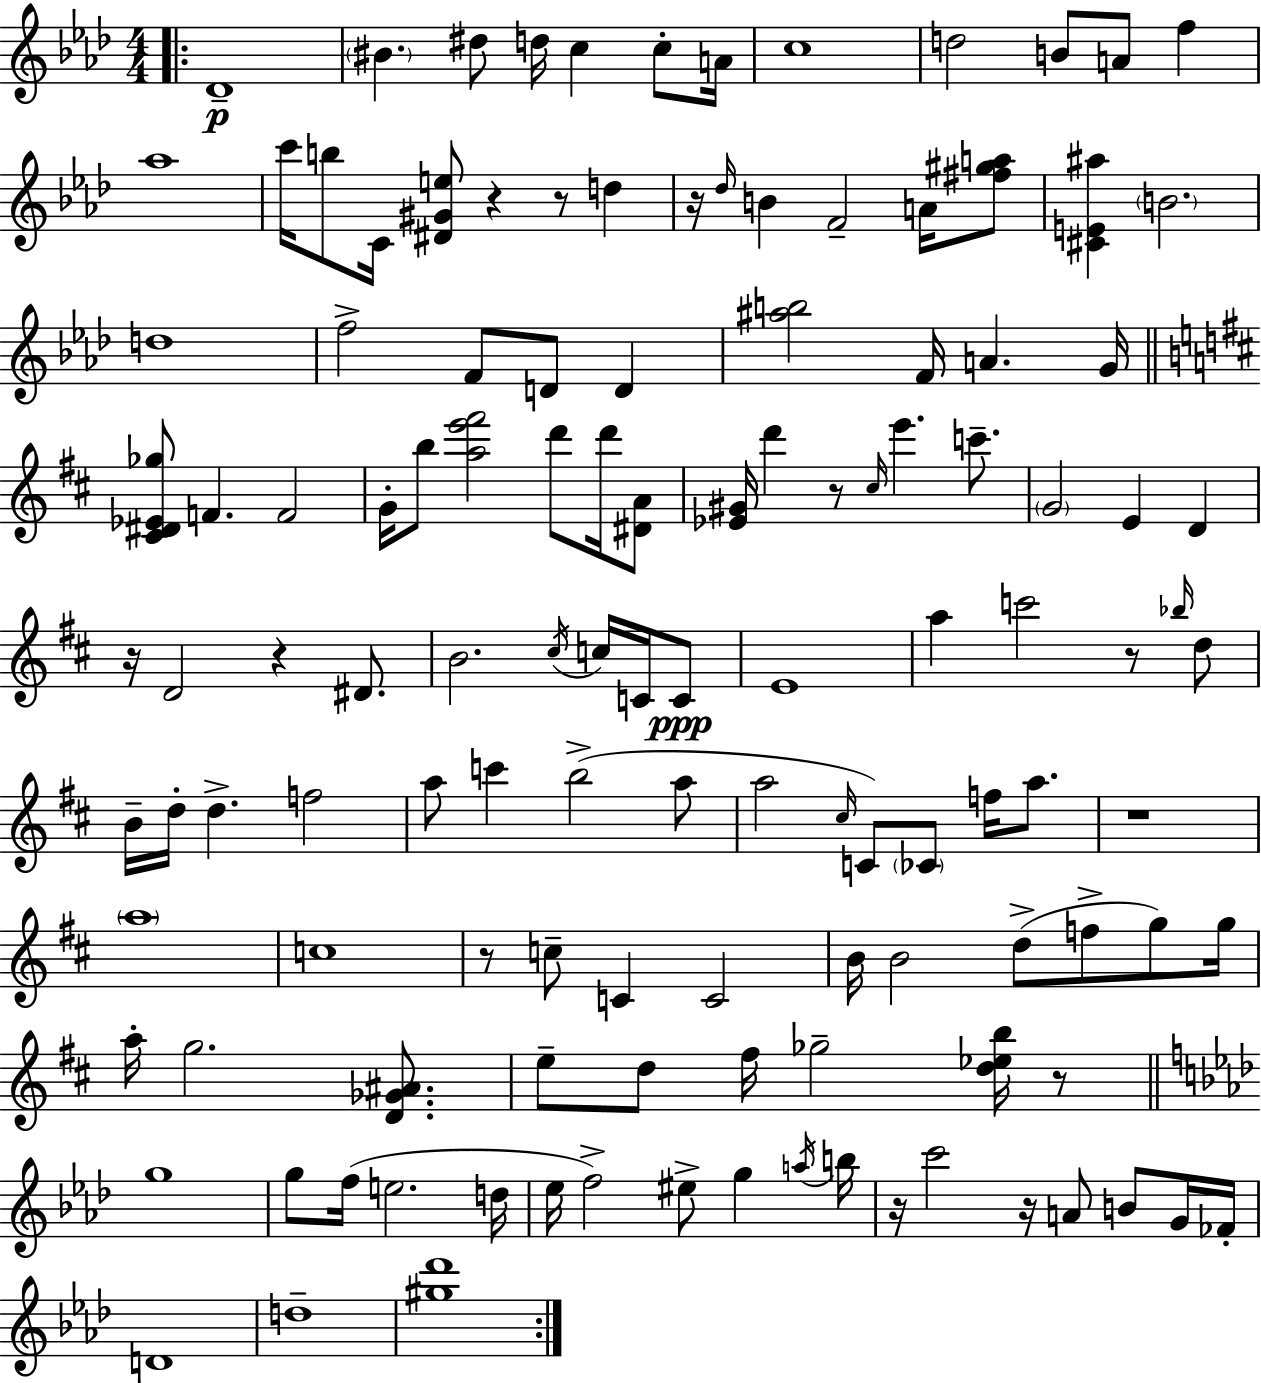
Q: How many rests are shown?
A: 12